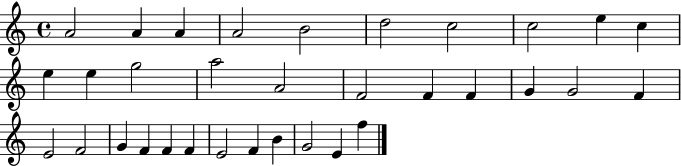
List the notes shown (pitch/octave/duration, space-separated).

A4/h A4/q A4/q A4/h B4/h D5/h C5/h C5/h E5/q C5/q E5/q E5/q G5/h A5/h A4/h F4/h F4/q F4/q G4/q G4/h F4/q E4/h F4/h G4/q F4/q F4/q F4/q E4/h F4/q B4/q G4/h E4/q F5/q